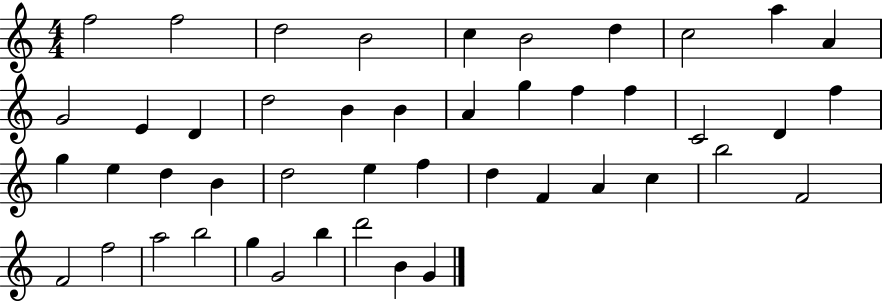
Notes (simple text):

F5/h F5/h D5/h B4/h C5/q B4/h D5/q C5/h A5/q A4/q G4/h E4/q D4/q D5/h B4/q B4/q A4/q G5/q F5/q F5/q C4/h D4/q F5/q G5/q E5/q D5/q B4/q D5/h E5/q F5/q D5/q F4/q A4/q C5/q B5/h F4/h F4/h F5/h A5/h B5/h G5/q G4/h B5/q D6/h B4/q G4/q